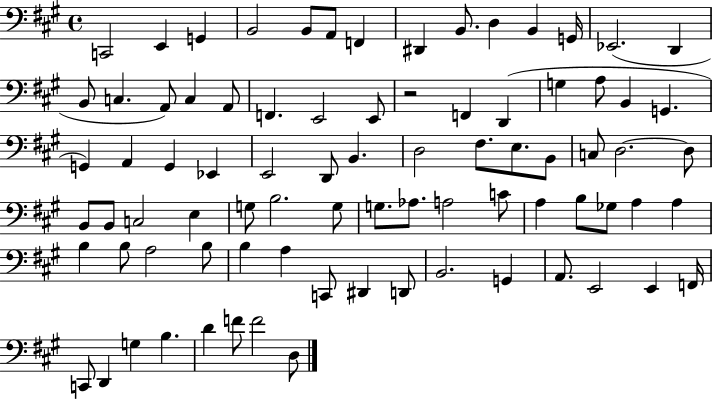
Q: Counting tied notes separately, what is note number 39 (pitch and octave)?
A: B2